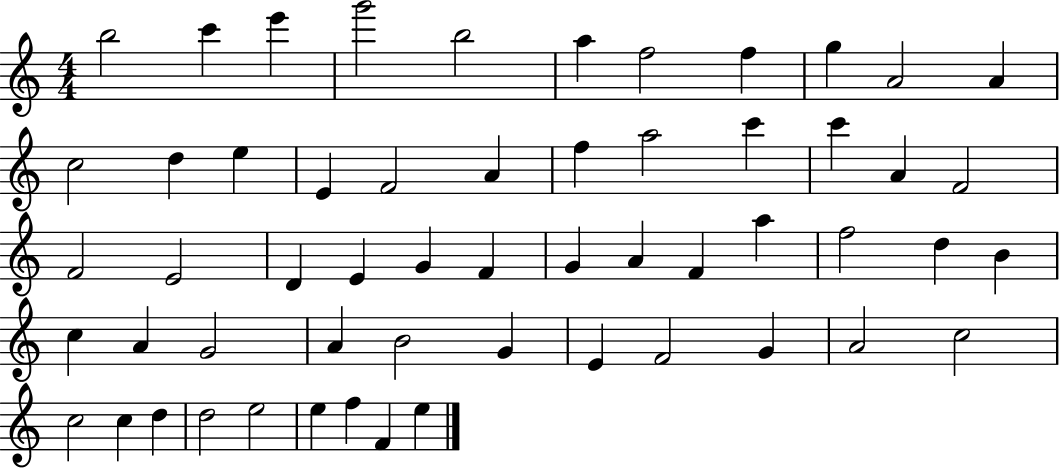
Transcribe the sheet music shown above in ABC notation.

X:1
T:
M:4/4
L:1/8
K:C
b4 c'2 e'2 | g'4 b4 | a2 f4 f2 | g2 A4 A2 |
c4 d2 e2 | E2 F4 A2 | f2 a4 c'2 | c'2 A2 F4 |
F4 E4 | D2 E2 G2 F2 | G2 A2 F2 a2 | f4 d2 B2 |
c2 A2 G4 | A2 B4 G2 | E2 F4 G2 | A4 c4 |
c4 c2 d2 | d4 e4 | e2 f2 F2 e2 |]